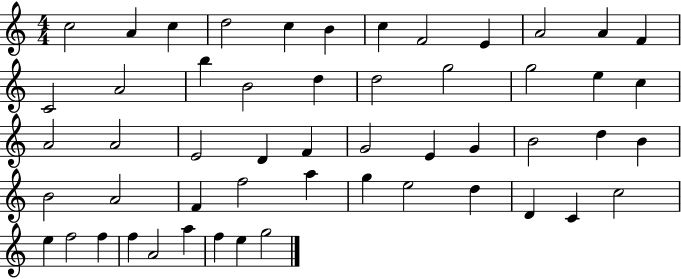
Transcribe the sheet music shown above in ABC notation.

X:1
T:
M:4/4
L:1/8
K:C
c4 A2 c2 | d4 c2 B2 | c2 F4 E2 | A4 A2 F2 |
C4 A4 | b2 B4 d2 | d4 g4 | g4 e2 c2 |
A4 A4 | E4 D2 F2 | G4 E2 G2 | B4 d2 B2 |
B4 A4 | F2 f4 a2 | g2 e4 d2 | D2 C2 c4 |
e2 f4 f2 | f2 A4 a2 | f2 e2 g4 |]